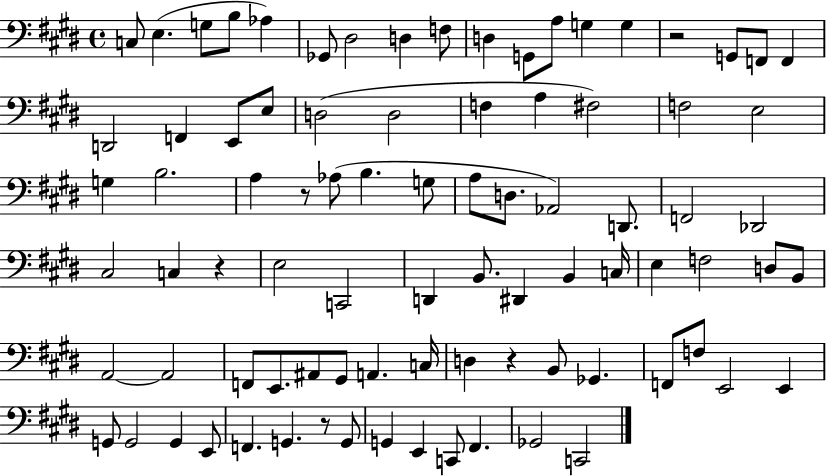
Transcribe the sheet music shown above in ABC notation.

X:1
T:
M:C
L:1/8
K:E clef=bass
=C, (E,3 =G, B, _A,2) | _G,, D,4 =D,2 =F, | =D,2 =G,, A, =G,2 =G,2 | z4 =G,, =F,, =F,,2 |
=D,,4 =F,,2 E,, E, | (=D,4 =D,4 | =F,2 A,2 ^F,4) | =F,4 E,4 |
=G,2 B,6 | A,2 z (_A, B,3 =G, | A, =D,3/2 _A,,4) =D,,3/2 | =F,,4 _D,,4 |
C,4 =C,2 z2 | E,4 =C,,4 | =D,,2 B,,3/2 ^D,,2 B,,2 =C,/2 | E,2 =F,4 =D, B,, |
A,,4- A,,4 | =F,, E,,3/2 ^A,, G,, =A,,3 =C,/2 | =D,2 z2 B,, _G,,3 | =F,, =F, E,,4 E,,2 |
=G,, =G,,4 =G,,2 E,, | =F,,3 =G,,3 z =G,, | =G,,2 E,,2 =C,, F,,3 | _G,,4 =C,,4 |]